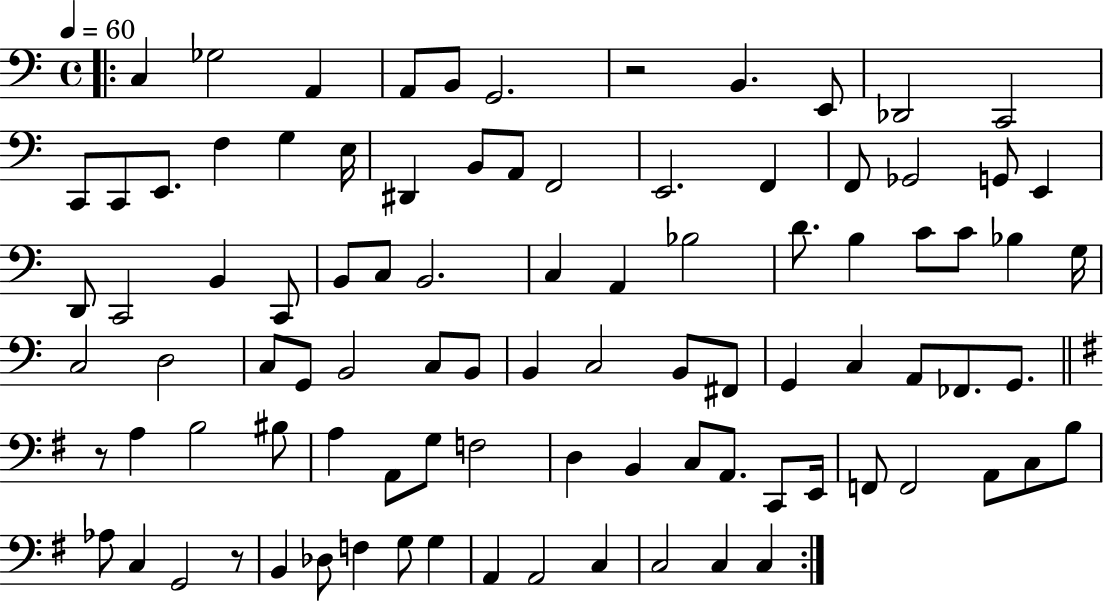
{
  \clef bass
  \time 4/4
  \defaultTimeSignature
  \key c \major
  \tempo 4 = 60
  \repeat volta 2 { \bar ".|:" c4 ges2 a,4 | a,8 b,8 g,2. | r2 b,4. e,8 | des,2 c,2 | \break c,8 c,8 e,8. f4 g4 e16 | dis,4 b,8 a,8 f,2 | e,2. f,4 | f,8 ges,2 g,8 e,4 | \break d,8 c,2 b,4 c,8 | b,8 c8 b,2. | c4 a,4 bes2 | d'8. b4 c'8 c'8 bes4 g16 | \break c2 d2 | c8 g,8 b,2 c8 b,8 | b,4 c2 b,8 fis,8 | g,4 c4 a,8 fes,8. g,8. | \break \bar "||" \break \key g \major r8 a4 b2 bis8 | a4 a,8 g8 f2 | d4 b,4 c8 a,8. c,8 e,16 | f,8 f,2 a,8 c8 b8 | \break aes8 c4 g,2 r8 | b,4 des8 f4 g8 g4 | a,4 a,2 c4 | c2 c4 c4 | \break }
}